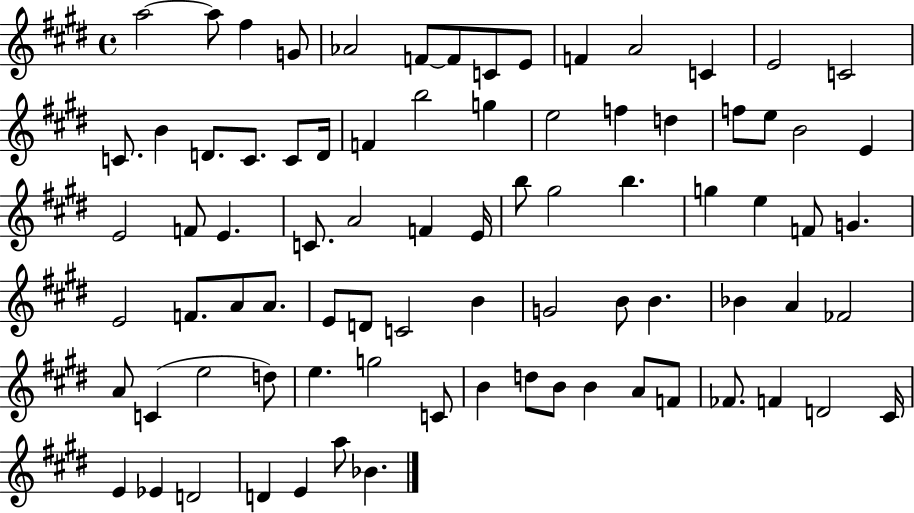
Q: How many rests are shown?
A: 0